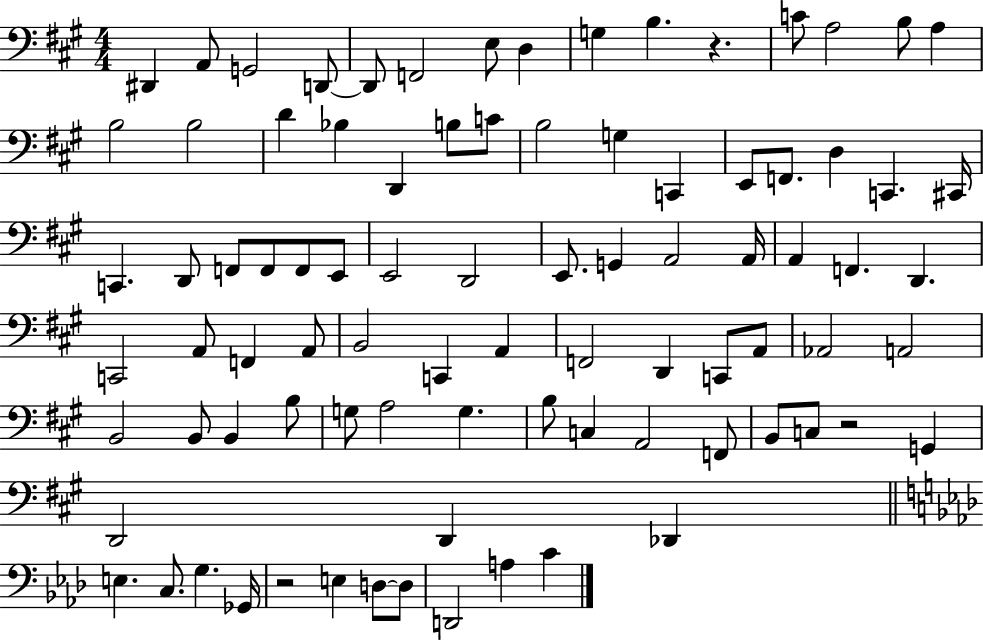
{
  \clef bass
  \numericTimeSignature
  \time 4/4
  \key a \major
  dis,4 a,8 g,2 d,8~ | d,8 f,2 e8 d4 | g4 b4. r4. | c'8 a2 b8 a4 | \break b2 b2 | d'4 bes4 d,4 b8 c'8 | b2 g4 c,4 | e,8 f,8. d4 c,4. cis,16 | \break c,4. d,8 f,8 f,8 f,8 e,8 | e,2 d,2 | e,8. g,4 a,2 a,16 | a,4 f,4. d,4. | \break c,2 a,8 f,4 a,8 | b,2 c,4 a,4 | f,2 d,4 c,8 a,8 | aes,2 a,2 | \break b,2 b,8 b,4 b8 | g8 a2 g4. | b8 c4 a,2 f,8 | b,8 c8 r2 g,4 | \break d,2 d,4 des,4 | \bar "||" \break \key f \minor e4. c8. g4. ges,16 | r2 e4 d8~ d8 | d,2 a4 c'4 | \bar "|."
}